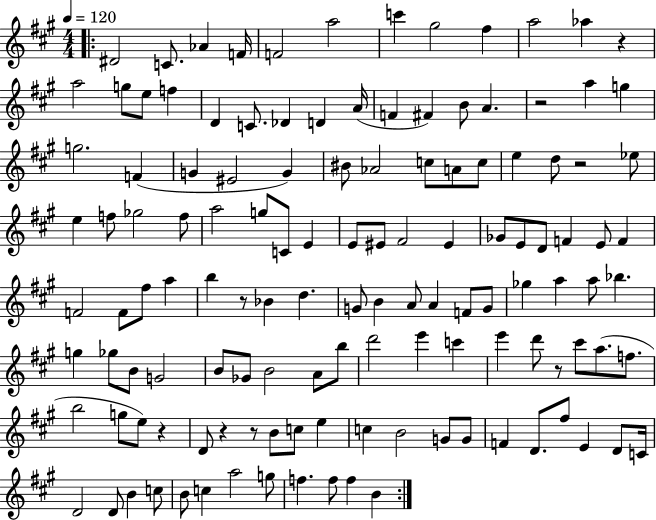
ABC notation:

X:1
T:
M:4/4
L:1/8
Q:1/4=120
K:A
|: ^D4 =C3/2 _A2 =F/2 | =F4 a4 | =c'2 g4 f2 | a4 _a2 z2 |
a4 =g e =f2 | D2 =C3/2 _D2 =D2 (A/2 | =F2 ^F2) B A3 | z4 a2 =g2 |
=g6 (=F2 | =G2 ^E4 =G2) | ^B _A4 =c =A =c | e2 d z4 _e |
e2 =f _g4 =f | a4 =g =C E2 | E ^E F4 ^E2 | _G E D =F2 E =F2 |
=F4 =F ^f a2 | b2 z _B2 d3 | =G B2 A A2 =F =G | _g2 a2 a _b3 |
=g2 _g B =G4 | B _G B4 A b | d'4 e'2 =c'2 | e'2 d' z c' (a3/2 =f3/2 |
b4 =g e) z2 | D z2 z B =c e2 | =c2 B4 =G =G | =F2 D3/2 ^f E2 D =C/2 |
D4 D B2 =c | B =c2 a4 =g | =f3 =f =f2 B2 :|